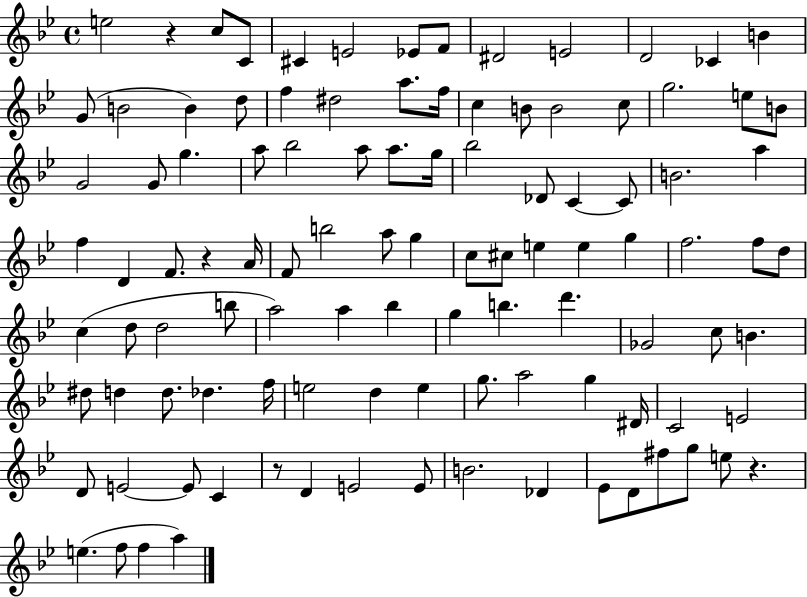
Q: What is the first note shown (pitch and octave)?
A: E5